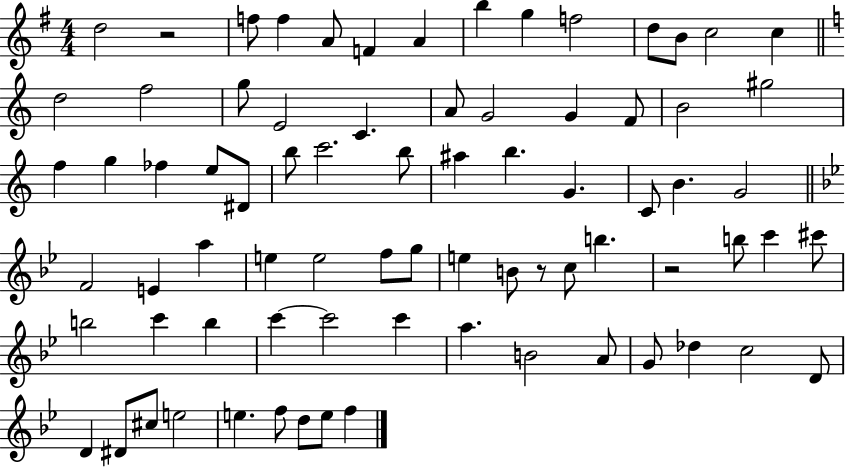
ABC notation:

X:1
T:
M:4/4
L:1/8
K:G
d4 z4 | =f =f2 A =F2 A2 | b2 g2 =f4 | d B c4 c2 ||
K:C
d4 f4 | g E4 C3 | A G4 G2 F | B4 ^g4 |
f2 g2 _f2 e ^D | b c'6 b | ^a2 b3 G3 | C B3 G4 ||
K:Bb
F4 =E2 a2 | =e2 =e4 f g | =e2 =B z c =b3 | z4 =b c'2 ^c' |
=b4 c'2 =b2 | c'2- c'4 c'2 | a3 =B4 A | G _d2 c4 =D |
D2 ^D ^c =e4 | =e3 f d =e f2 |]